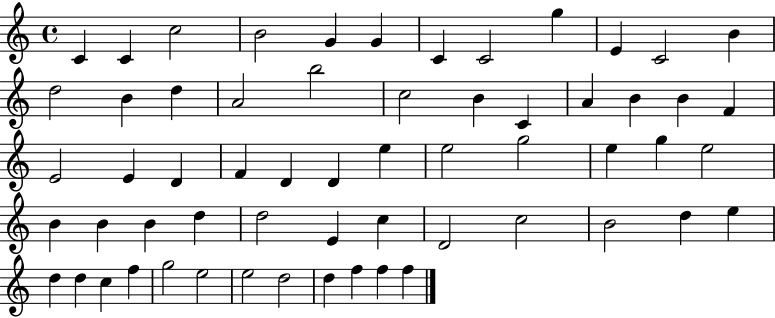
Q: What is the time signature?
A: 4/4